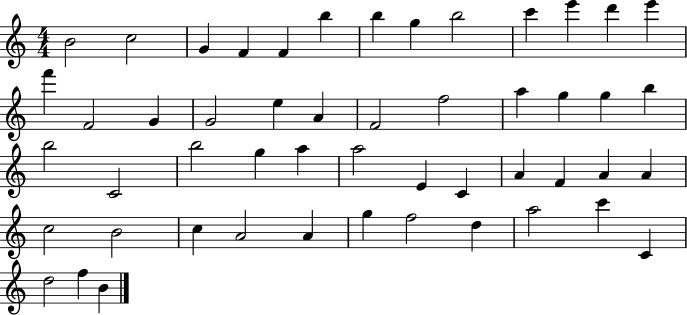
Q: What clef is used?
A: treble